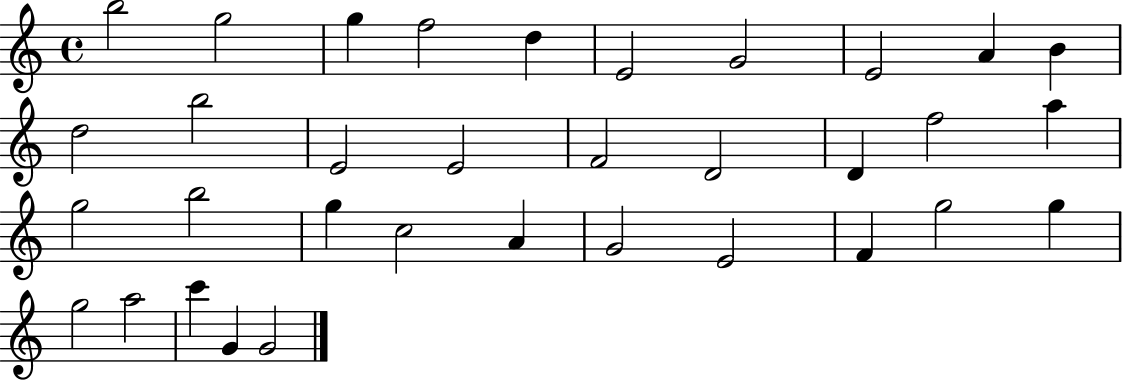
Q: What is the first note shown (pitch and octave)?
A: B5